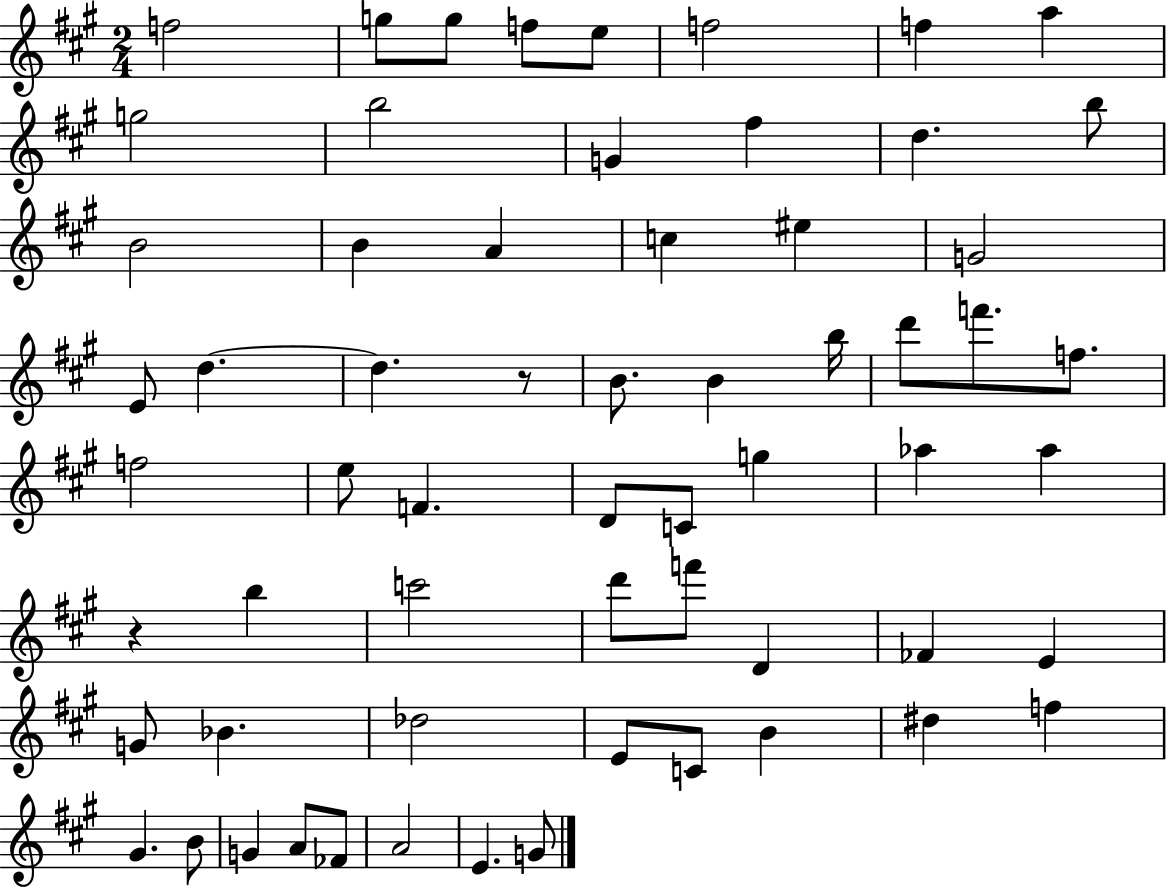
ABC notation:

X:1
T:
M:2/4
L:1/8
K:A
=f4 | =g =g =f e | =f4 | =f2 a2 |
=g4 | b4 | =G2 f2 | d3 b |
B4 | B2 A2 | =c2 ^e2 | =G4 |
E d3- | d3 z | B3/2 B2 b/2 | d' =f'3/2 =f3/2 |
=f4 | e =F3 | D =C =g2 | _a2 _a2 |
z2 b2 | =c'4 | d' =f' D2 | _F2 E2 |
=G _B3 | _d4 | E =C B2 | ^d2 =f2 |
G3 B | =G2 A _F | A4 | E3 =G |]